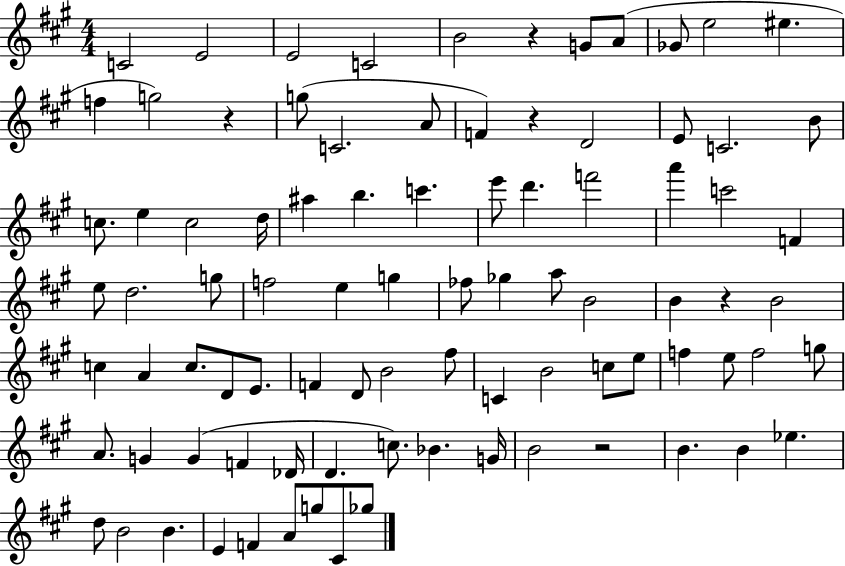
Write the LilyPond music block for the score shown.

{
  \clef treble
  \numericTimeSignature
  \time 4/4
  \key a \major
  c'2 e'2 | e'2 c'2 | b'2 r4 g'8 a'8( | ges'8 e''2 eis''4. | \break f''4 g''2) r4 | g''8( c'2. a'8 | f'4) r4 d'2 | e'8 c'2. b'8 | \break c''8. e''4 c''2 d''16 | ais''4 b''4. c'''4. | e'''8 d'''4. f'''2 | a'''4 c'''2 f'4 | \break e''8 d''2. g''8 | f''2 e''4 g''4 | fes''8 ges''4 a''8 b'2 | b'4 r4 b'2 | \break c''4 a'4 c''8. d'8 e'8. | f'4 d'8 b'2 fis''8 | c'4 b'2 c''8 e''8 | f''4 e''8 f''2 g''8 | \break a'8. g'4 g'4( f'4 des'16 | d'4. c''8.) bes'4. g'16 | b'2 r2 | b'4. b'4 ees''4. | \break d''8 b'2 b'4. | e'4 f'4 a'8 g''8 cis'8 ges''8 | \bar "|."
}